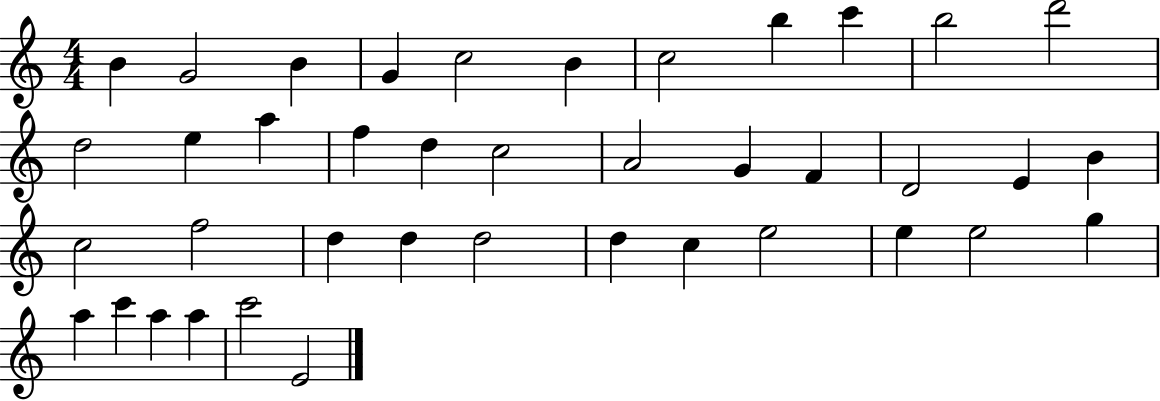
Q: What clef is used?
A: treble